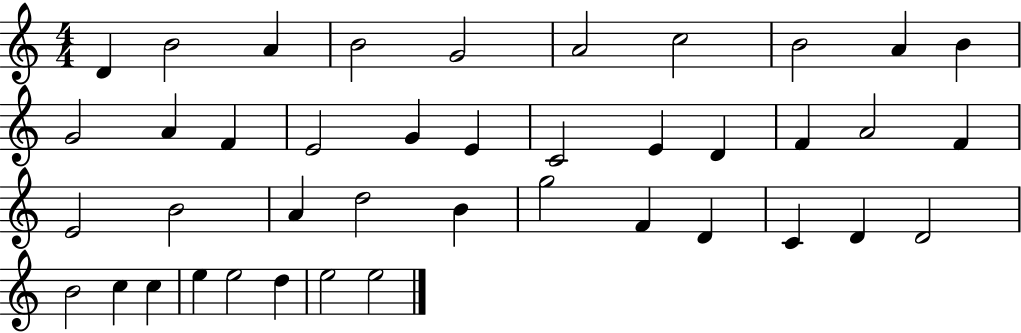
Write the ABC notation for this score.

X:1
T:
M:4/4
L:1/8
K:C
D2 B4 A2 | B4 G4 | A4 c4 | B4 A2 B2 |
G4 A2 F2 | E4 G2 E2 | C4 E2 D2 | F2 A4 F2 |
E4 B4 | A2 d4 B2 | g4 F2 D2 | C2 D2 D4 |
B4 c2 c2 | e2 e4 d2 | e4 e4 |]